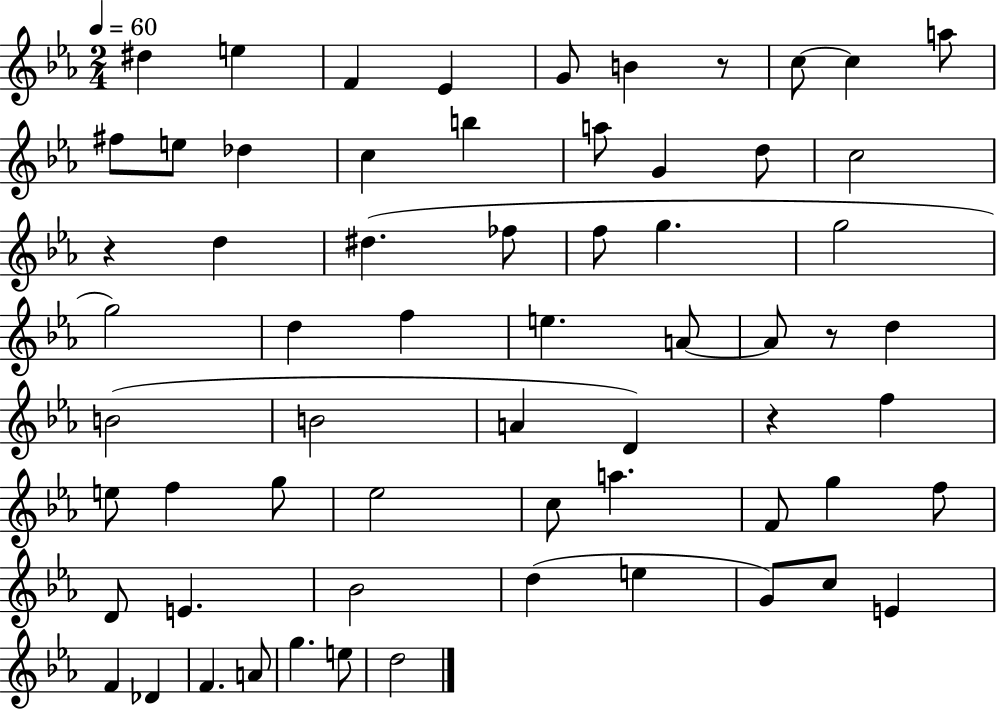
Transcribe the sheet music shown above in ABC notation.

X:1
T:
M:2/4
L:1/8
Q:1/4=60
K:Eb
^d2 =e2 | F2 E2 | G =B2 z | c- c2 =a |
^f =e _d2 | c2 =b2 | =a G2 d | c4 |
z2 d2 | (^d3 _f | f g3 | g4 |
g4) | d2 f2 | =e3 =A- | =A z d2 |
(=B4 | =B4 | =A2 D2) | z2 f2 |
=e f2 g | e4 | c =a3 | F g2 f |
D =E3 | B4 | (d2 =e2 | G) c =E2 |
F2 _D2 | F3 =A | g3 =e | d4 |]